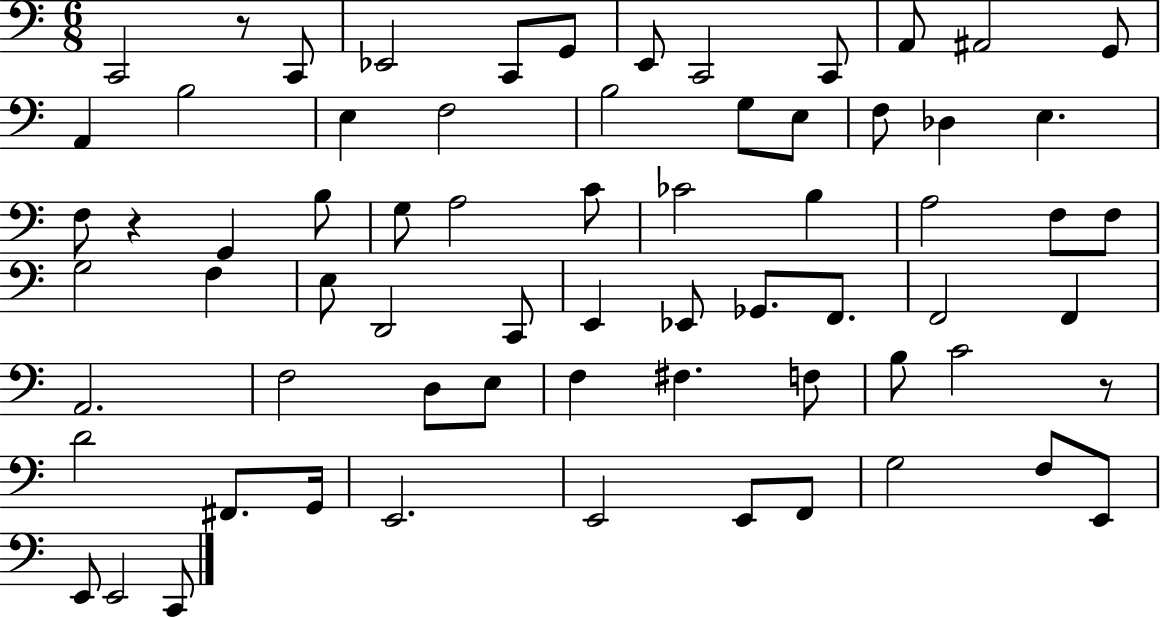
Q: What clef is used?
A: bass